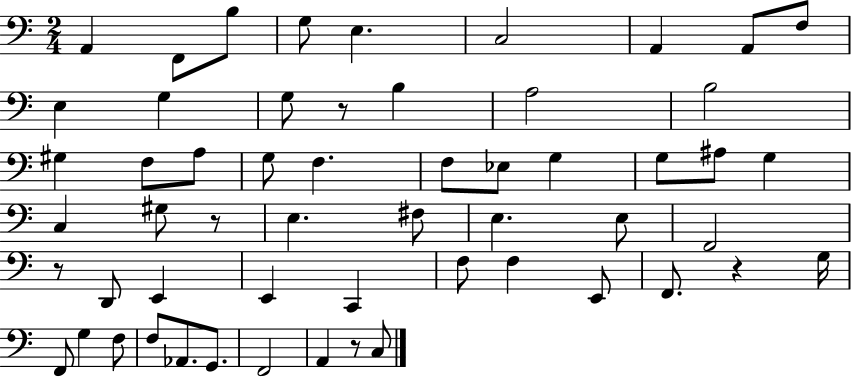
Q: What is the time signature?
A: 2/4